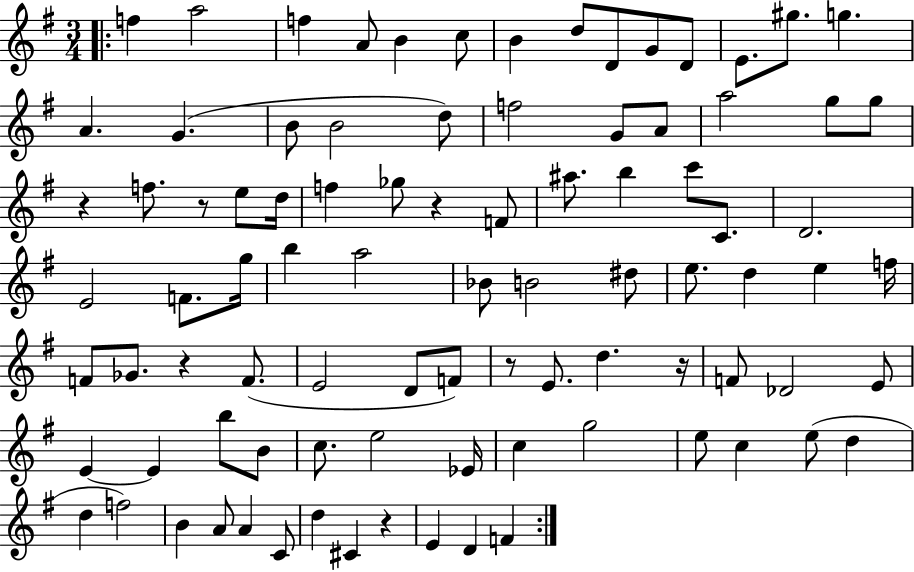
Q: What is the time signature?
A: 3/4